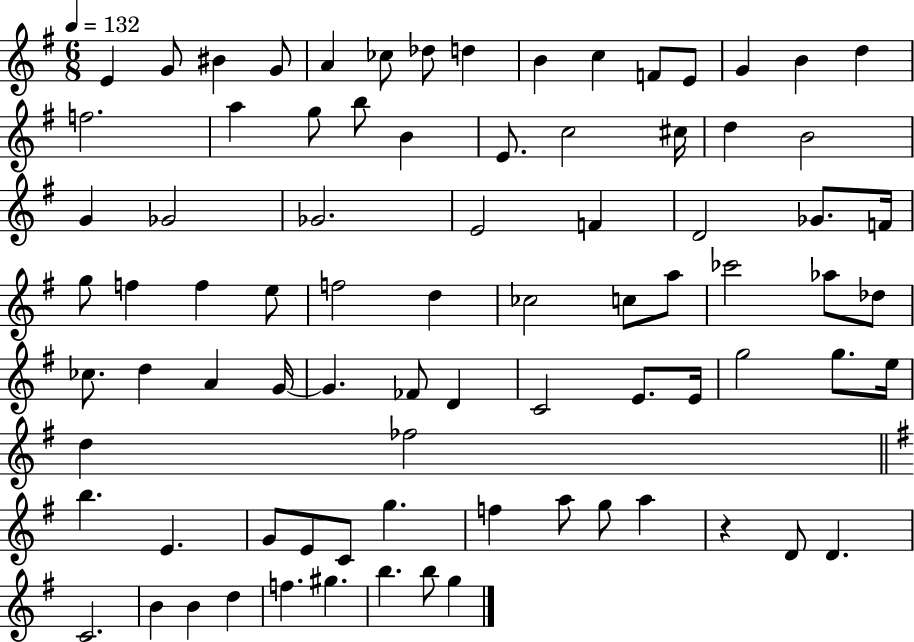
X:1
T:
M:6/8
L:1/8
Q:1/4=132
K:G
E2 G ^B2 G | A2 _c _d =d2 | B2 c2 =F E | G2 B2 d2 |
=f6 | a2 g b B2 | E3/2 c4 ^c/2 | d2 B4 |
G2 _G4 | _G6 | E4 =F2 | D4 _G3/2 =F/2 |
g =f2 =f2 e | =f4 d2 | _c4 =c a | _c'4 _a _d |
_c3/2 d2 A2 G/2- | G3 _F D2 | C4 E3/2 E/2 | g4 g3/2 e/2 |
d2 _f4 ||
K:G
b3 E3 | G E C g3 | =f2 a g a2 | z2 D D3 |
C6 | B2 B2 d2 | =f3 ^g3 | b3 b g2 |]